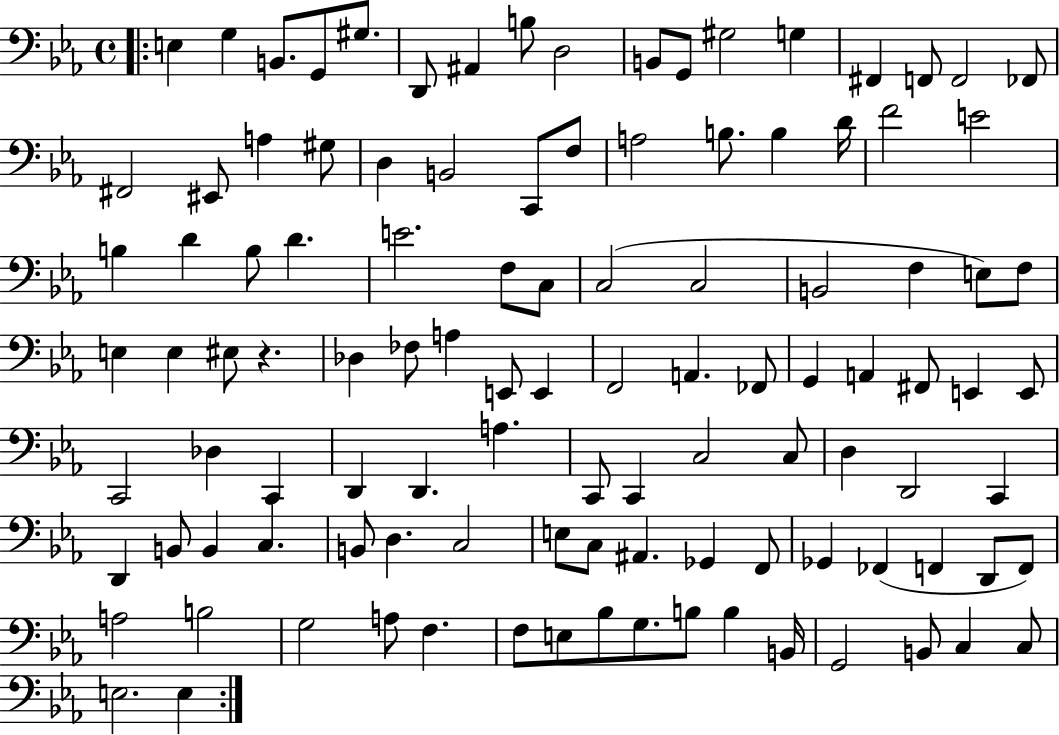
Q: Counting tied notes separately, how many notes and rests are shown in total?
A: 109